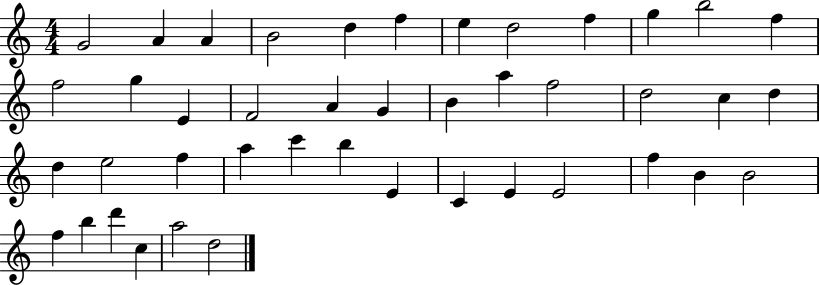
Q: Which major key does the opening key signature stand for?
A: C major